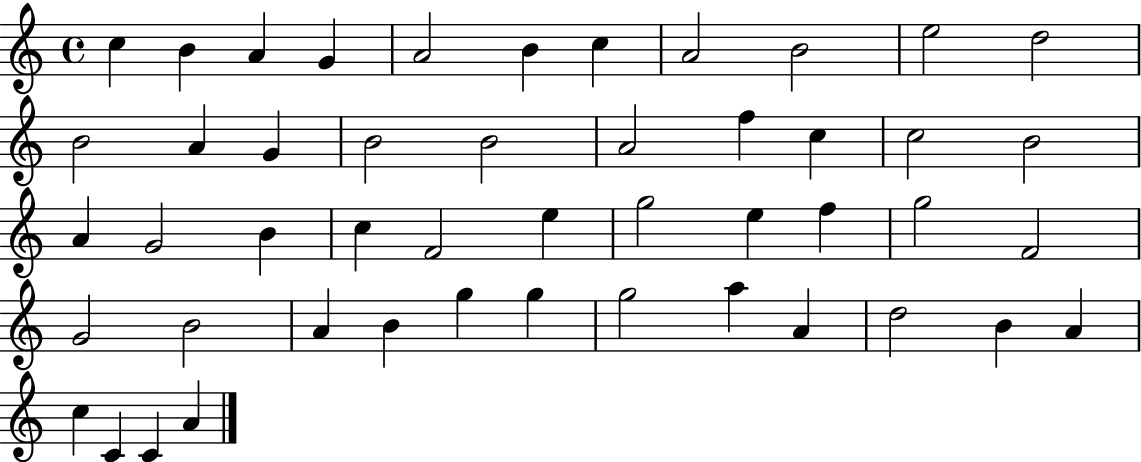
{
  \clef treble
  \time 4/4
  \defaultTimeSignature
  \key c \major
  c''4 b'4 a'4 g'4 | a'2 b'4 c''4 | a'2 b'2 | e''2 d''2 | \break b'2 a'4 g'4 | b'2 b'2 | a'2 f''4 c''4 | c''2 b'2 | \break a'4 g'2 b'4 | c''4 f'2 e''4 | g''2 e''4 f''4 | g''2 f'2 | \break g'2 b'2 | a'4 b'4 g''4 g''4 | g''2 a''4 a'4 | d''2 b'4 a'4 | \break c''4 c'4 c'4 a'4 | \bar "|."
}